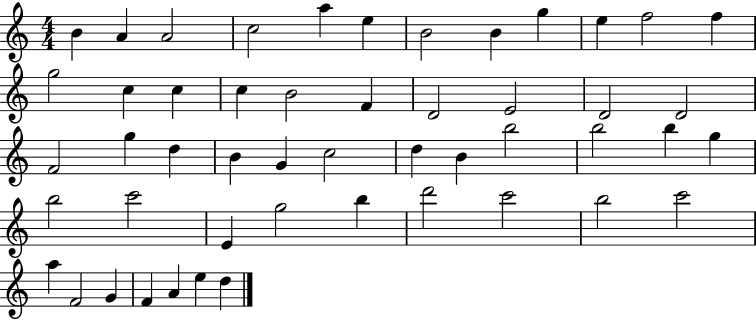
X:1
T:
M:4/4
L:1/8
K:C
B2 A2 A4 | c4 a2 e2 | B4 B2 g2 | e2 f4 f2 |
g4 c2 c2 | c2 B4 F2 | D4 E4 | D4 D4 |
F4 g2 d2 | B2 G2 c4 | d2 B2 b4 | b4 b2 g2 |
b4 c'4 | E2 g4 b2 | d'4 c'4 | b4 c'4 |
a2 F4 G2 | F2 A2 e2 d2 |]